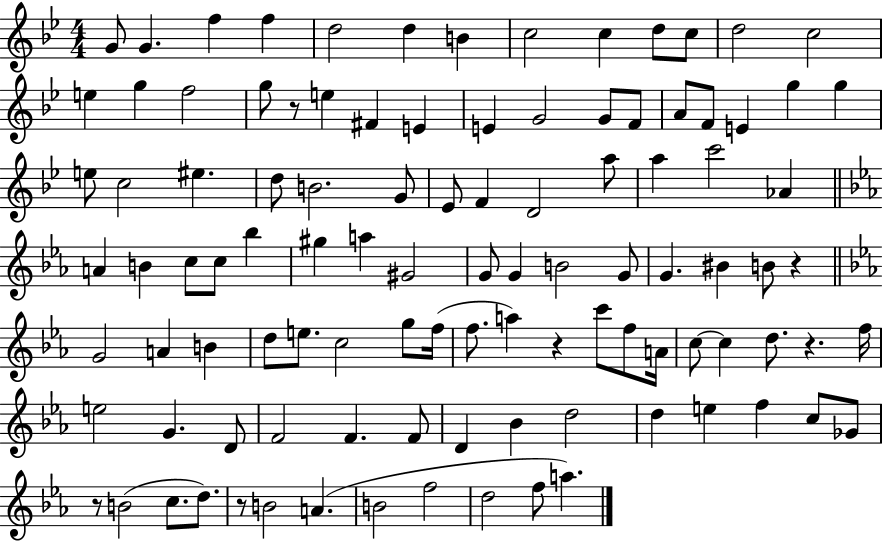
{
  \clef treble
  \numericTimeSignature
  \time 4/4
  \key bes \major
  g'8 g'4. f''4 f''4 | d''2 d''4 b'4 | c''2 c''4 d''8 c''8 | d''2 c''2 | \break e''4 g''4 f''2 | g''8 r8 e''4 fis'4 e'4 | e'4 g'2 g'8 f'8 | a'8 f'8 e'4 g''4 g''4 | \break e''8 c''2 eis''4. | d''8 b'2. g'8 | ees'8 f'4 d'2 a''8 | a''4 c'''2 aes'4 | \break \bar "||" \break \key c \minor a'4 b'4 c''8 c''8 bes''4 | gis''4 a''4 gis'2 | g'8 g'4 b'2 g'8 | g'4. bis'4 b'8 r4 | \break \bar "||" \break \key ees \major g'2 a'4 b'4 | d''8 e''8. c''2 g''8 f''16( | f''8. a''4) r4 c'''8 f''8 a'16 | c''8~ c''4 d''8. r4. f''16 | \break e''2 g'4. d'8 | f'2 f'4. f'8 | d'4 bes'4 d''2 | d''4 e''4 f''4 c''8 ges'8 | \break r8 b'2( c''8. d''8.) | r8 b'2 a'4.( | b'2 f''2 | d''2 f''8 a''4.) | \break \bar "|."
}